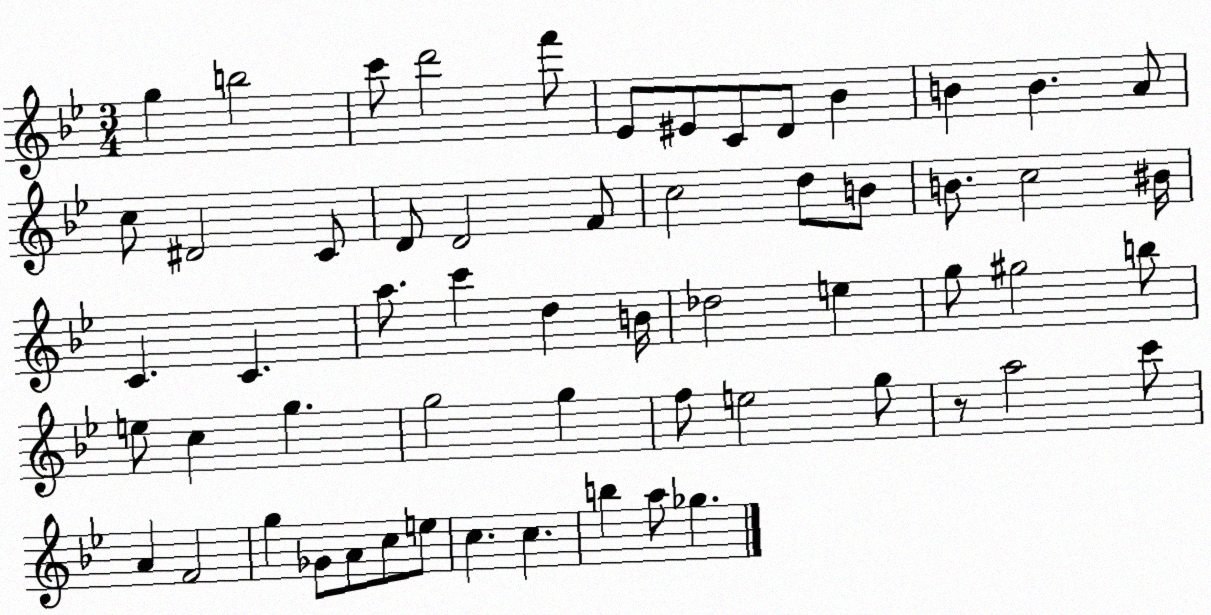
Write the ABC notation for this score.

X:1
T:
M:3/4
L:1/8
K:Bb
g2 =b4 | c' d'4 f' | E ^E C D B2 | =B2 =B3 A |
c ^D4 C | D D4 F | c4 d =B | =B3/2 c4 ^B/2 |
C3 C3 | a3/2 c'2 d2 =B/2 | _d4 =e2 | g ^g4 =b |
=e c2 g3 | g4 g2 | f =e4 g | z a4 c' |
A2 F4 | g2 _G A c =e | c3 c3 | =b2 a _g3 |]